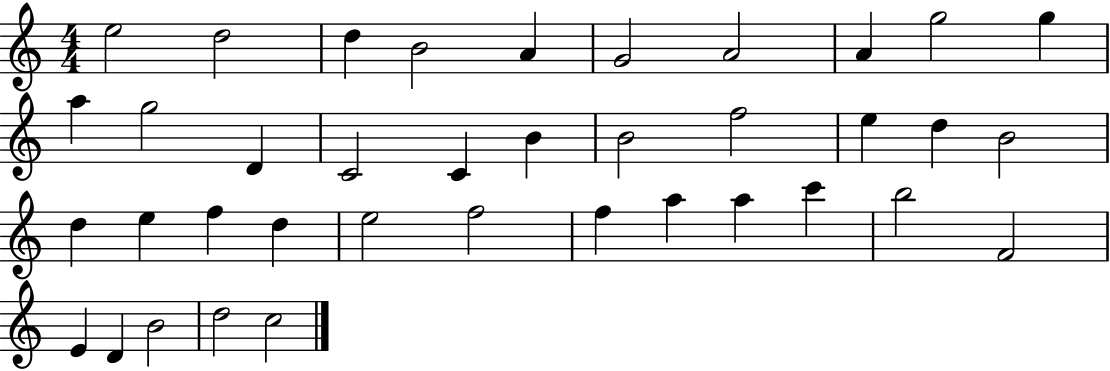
{
  \clef treble
  \numericTimeSignature
  \time 4/4
  \key c \major
  e''2 d''2 | d''4 b'2 a'4 | g'2 a'2 | a'4 g''2 g''4 | \break a''4 g''2 d'4 | c'2 c'4 b'4 | b'2 f''2 | e''4 d''4 b'2 | \break d''4 e''4 f''4 d''4 | e''2 f''2 | f''4 a''4 a''4 c'''4 | b''2 f'2 | \break e'4 d'4 b'2 | d''2 c''2 | \bar "|."
}